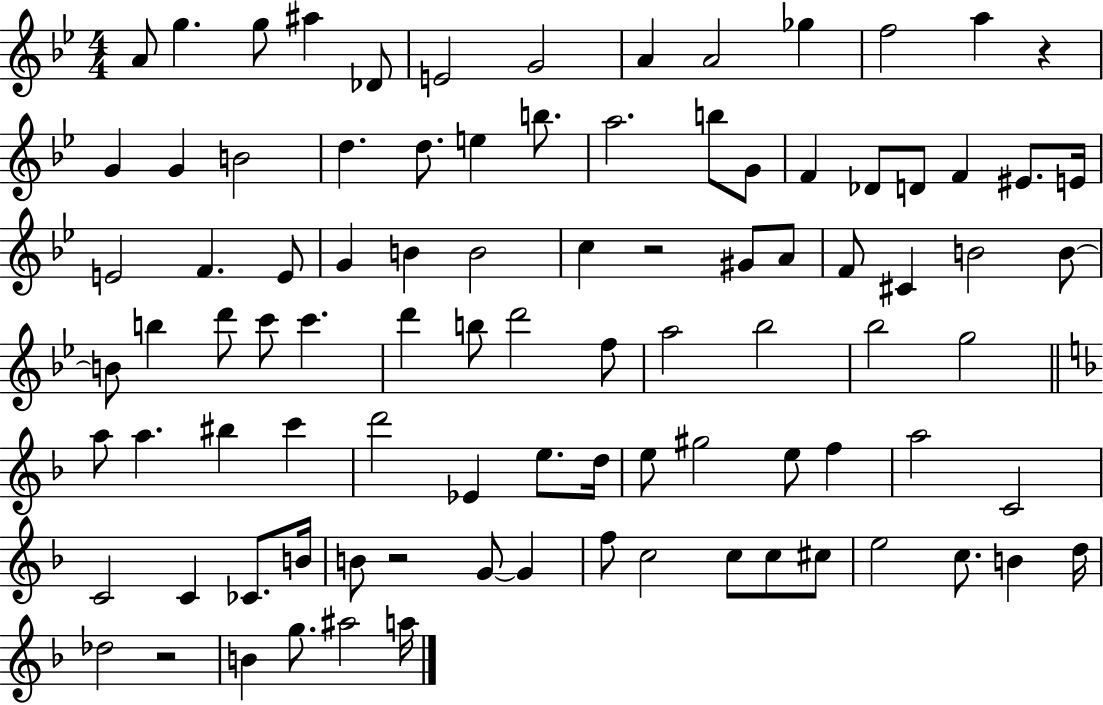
{
  \clef treble
  \numericTimeSignature
  \time 4/4
  \key bes \major
  a'8 g''4. g''8 ais''4 des'8 | e'2 g'2 | a'4 a'2 ges''4 | f''2 a''4 r4 | \break g'4 g'4 b'2 | d''4. d''8. e''4 b''8. | a''2. b''8 g'8 | f'4 des'8 d'8 f'4 eis'8. e'16 | \break e'2 f'4. e'8 | g'4 b'4 b'2 | c''4 r2 gis'8 a'8 | f'8 cis'4 b'2 b'8~ | \break b'8 b''4 d'''8 c'''8 c'''4. | d'''4 b''8 d'''2 f''8 | a''2 bes''2 | bes''2 g''2 | \break \bar "||" \break \key d \minor a''8 a''4. bis''4 c'''4 | d'''2 ees'4 e''8. d''16 | e''8 gis''2 e''8 f''4 | a''2 c'2 | \break c'2 c'4 ces'8. b'16 | b'8 r2 g'8~ g'4 | f''8 c''2 c''8 c''8 cis''8 | e''2 c''8. b'4 d''16 | \break des''2 r2 | b'4 g''8. ais''2 a''16 | \bar "|."
}